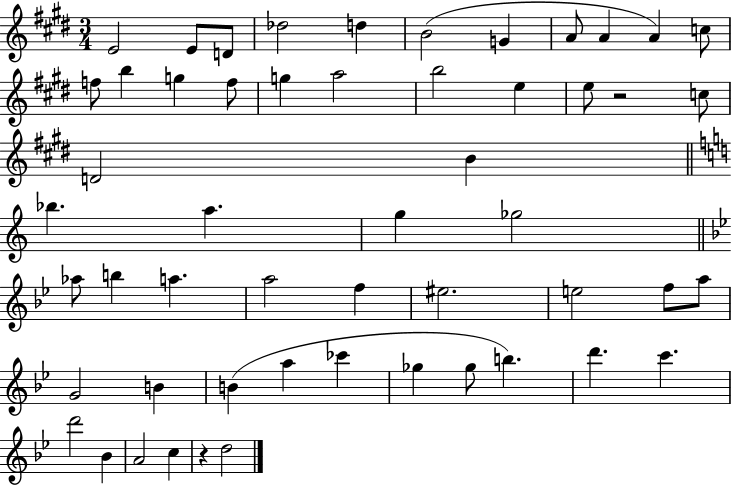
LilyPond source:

{
  \clef treble
  \numericTimeSignature
  \time 3/4
  \key e \major
  e'2 e'8 d'8 | des''2 d''4 | b'2( g'4 | a'8 a'4 a'4) c''8 | \break f''8 b''4 g''4 f''8 | g''4 a''2 | b''2 e''4 | e''8 r2 c''8 | \break d'2 b'4 | \bar "||" \break \key a \minor bes''4. a''4. | g''4 ges''2 | \bar "||" \break \key bes \major aes''8 b''4 a''4. | a''2 f''4 | eis''2. | e''2 f''8 a''8 | \break g'2 b'4 | b'4( a''4 ces'''4 | ges''4 ges''8 b''4.) | d'''4. c'''4. | \break d'''2 bes'4 | a'2 c''4 | r4 d''2 | \bar "|."
}